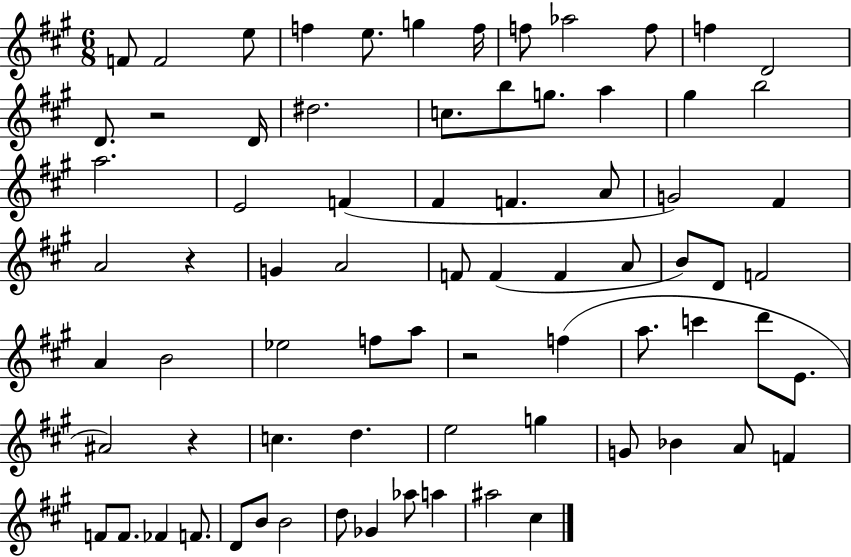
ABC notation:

X:1
T:
M:6/8
L:1/8
K:A
=F =F4 e | =f2 e3/2 =g2 =f/2 | =f _a4 =f | =f2 D4 |
D3/2 z4 D/2 | ^d6 | =c3/2 b =g3/2 a2 | g2 b4 |
a6 | E4 (=F2 | F2 =F3 A | =G4) F2 |
A4 z2 | =G2 A4 | =F (=F2 =F2 A | B) D =F4 |
A2 B4 | _e4 =f a | z4 (=f2 | a3/2 =c'2 d' E3/2 |
^A4) z2 | =c3 d3 | e4 =g2 | =G _B2 A =F2 |
=F =F3/2 _F2 =F3/2 | D B B4 | d _G2 _a =a2 | ^a4 c2 |]